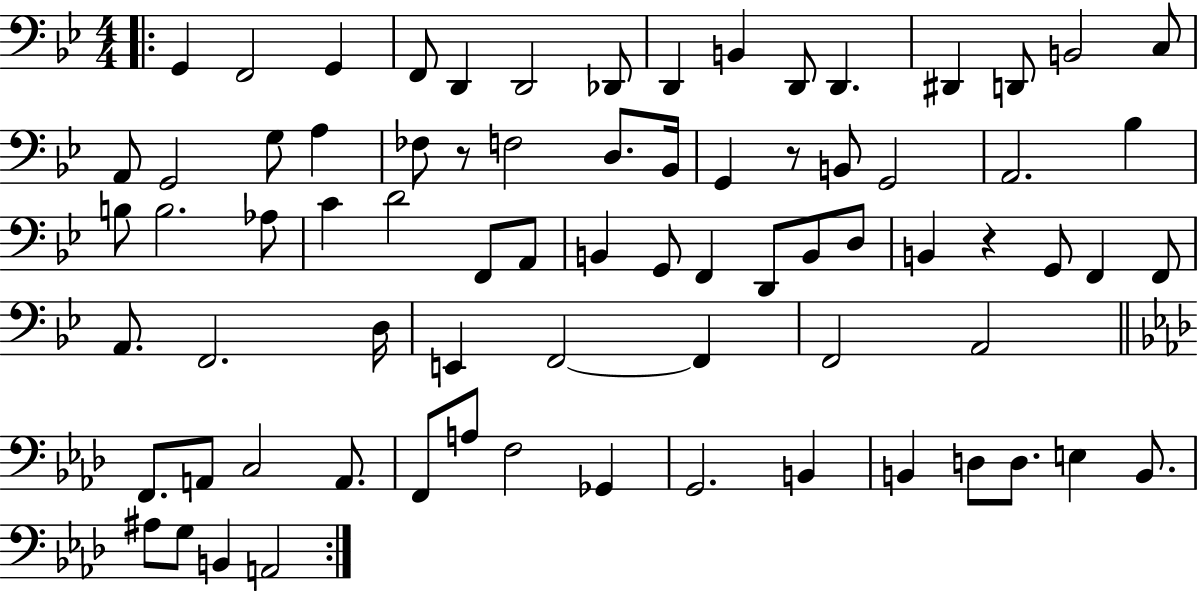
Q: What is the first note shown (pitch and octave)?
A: G2